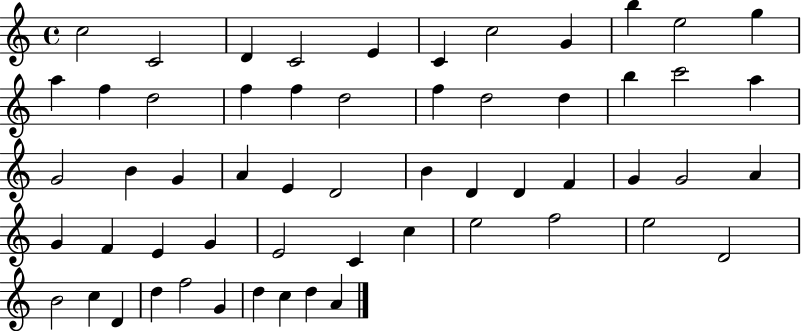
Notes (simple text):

C5/h C4/h D4/q C4/h E4/q C4/q C5/h G4/q B5/q E5/h G5/q A5/q F5/q D5/h F5/q F5/q D5/h F5/q D5/h D5/q B5/q C6/h A5/q G4/h B4/q G4/q A4/q E4/q D4/h B4/q D4/q D4/q F4/q G4/q G4/h A4/q G4/q F4/q E4/q G4/q E4/h C4/q C5/q E5/h F5/h E5/h D4/h B4/h C5/q D4/q D5/q F5/h G4/q D5/q C5/q D5/q A4/q